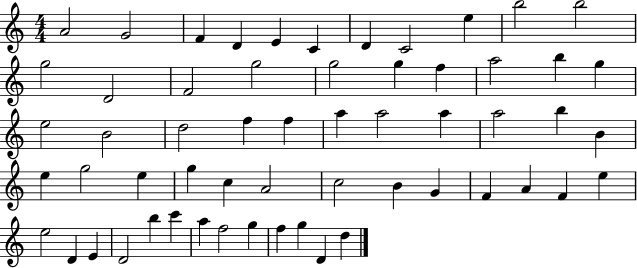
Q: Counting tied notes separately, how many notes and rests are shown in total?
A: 58